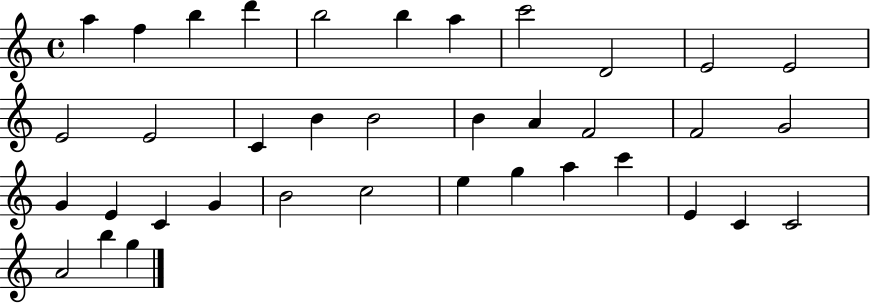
X:1
T:
M:C
L:1/8
K:C
a2 f2 b2 d'2 | b4 b2 a2 | c'4 D4 | E4 E4 |
E4 E4 | C2 B2 B4 | B2 A2 F4 | F4 G4 |
G2 E2 C2 G2 | B4 c4 | e2 g2 a2 c'2 | E2 C2 C4 |
A4 b2 g2 |]